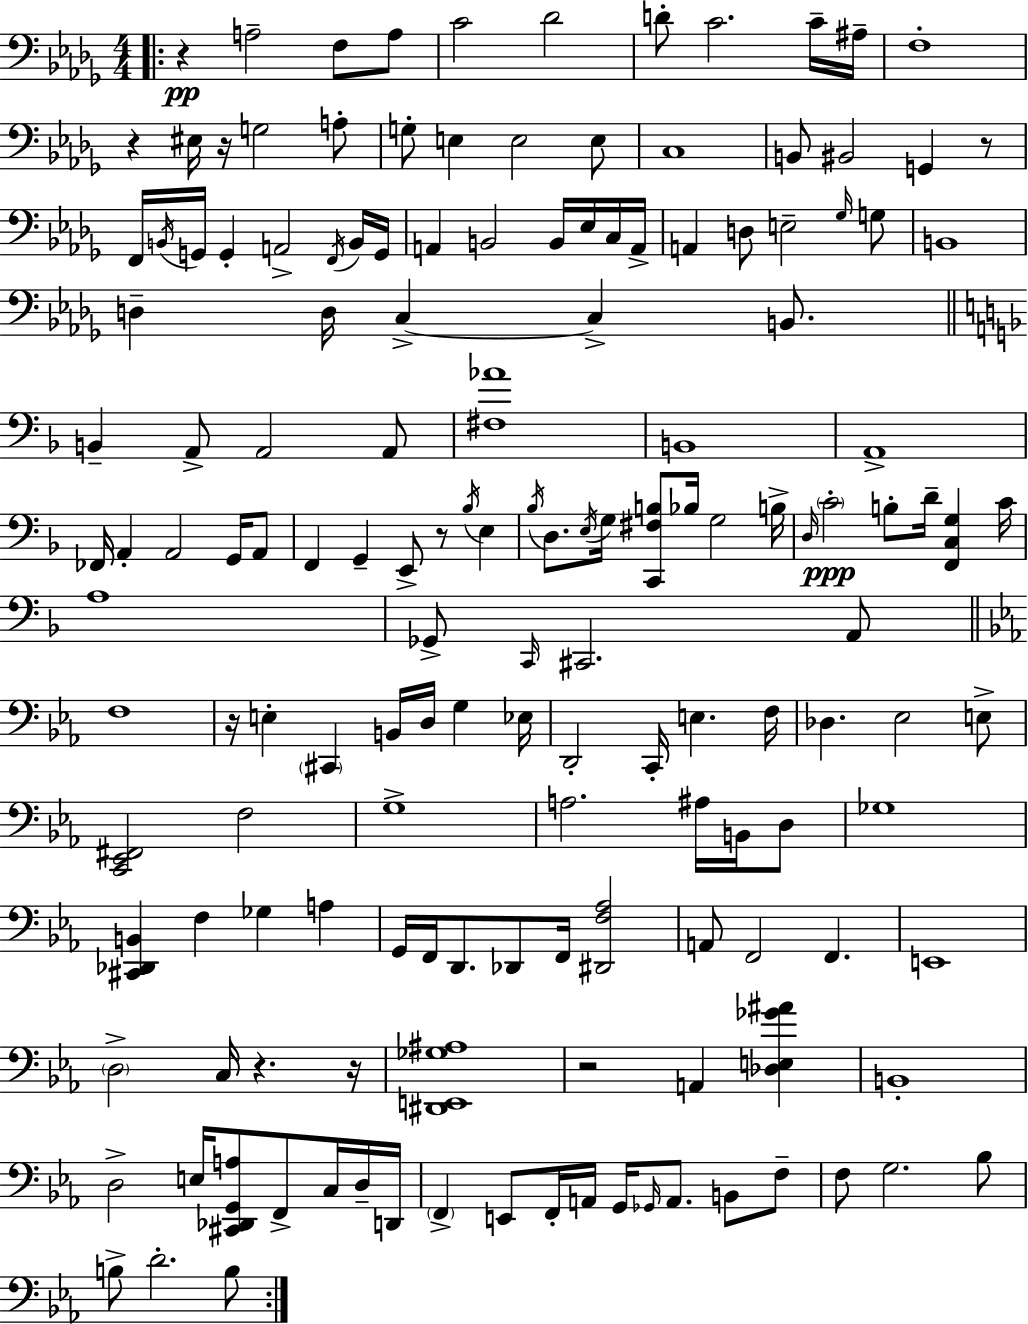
R/q A3/h F3/e A3/e C4/h Db4/h D4/e C4/h. C4/s A#3/s F3/w R/q E#3/s R/s G3/h A3/e G3/e E3/q E3/h E3/e C3/w B2/e B#2/h G2/q R/e F2/s {B2/s} G2/s G2/q A2/h {F2/s} B2/s G2/s A2/q B2/h B2/s Eb3/s C3/s A2/s A2/q D3/e E3/h {Gb3/s} G3/e B2/w D3/q D3/s C3/q C3/q B2/e. B2/q A2/e A2/h A2/e [F#3,Ab4]/w B2/w A2/w Fb2/s A2/q A2/h G2/s A2/e F2/q G2/q E2/e R/e {Bb3/s} E3/q {Bb3/s} D3/e. {E3/s} G3/s [C2,F#3,B3]/e Bb3/s G3/h B3/s {D3/s} C4/h B3/e D4/s [F2,C3,G3]/q C4/s A3/w Gb2/e {C2/s} C#2/h. A2/e F3/w R/s E3/q C#2/q B2/s D3/s G3/q Eb3/s D2/h C2/s E3/q. F3/s Db3/q. Eb3/h E3/e [C2,Eb2,F#2]/h F3/h G3/w A3/h. A#3/s B2/s D3/e Gb3/w [C#2,Db2,B2]/q F3/q Gb3/q A3/q G2/s F2/s D2/e. Db2/e F2/s [D#2,F3,Ab3]/h A2/e F2/h F2/q. E2/w D3/h C3/s R/q. R/s [D#2,E2,Gb3,A#3]/w R/h A2/q [Db3,E3,Gb4,A#4]/q B2/w D3/h E3/s [C#2,Db2,G2,A3]/e F2/e C3/s D3/s D2/s F2/q E2/e F2/s A2/s G2/s {Gb2/s} A2/e. B2/e F3/e F3/e G3/h. Bb3/e B3/e D4/h. B3/e